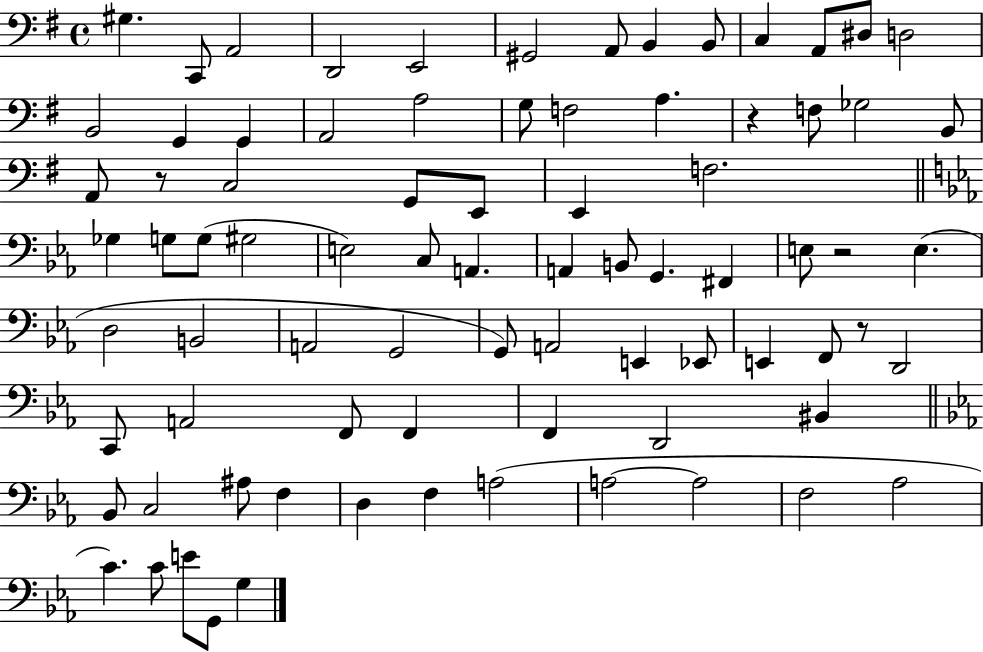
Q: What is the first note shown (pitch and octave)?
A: G#3